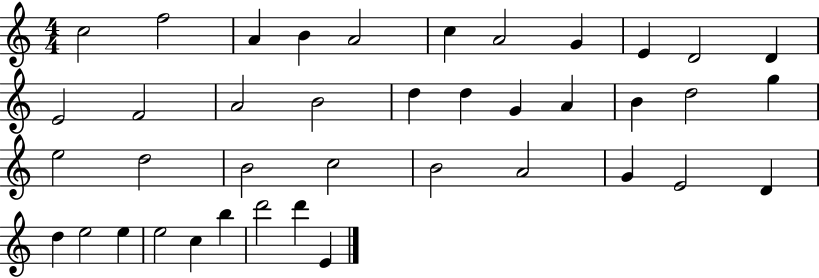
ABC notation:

X:1
T:
M:4/4
L:1/8
K:C
c4 f4 | A2 B2 A4 | c2 A4 G2 | E2 D4 D2 |
E4 F4 | A4 B4 | d2 d2 G2 A2 | B2 d4 g2 |
e4 d4 | B4 c4 | B4 A4 | G2 E4 D2 |
d2 e4 e2 | e4 c2 b2 | d'4 d'2 E2 |]